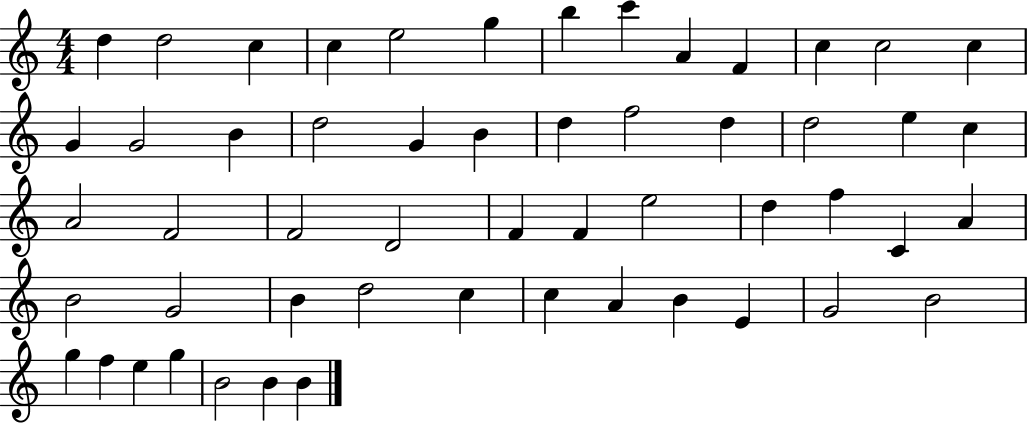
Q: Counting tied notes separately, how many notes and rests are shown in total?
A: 54